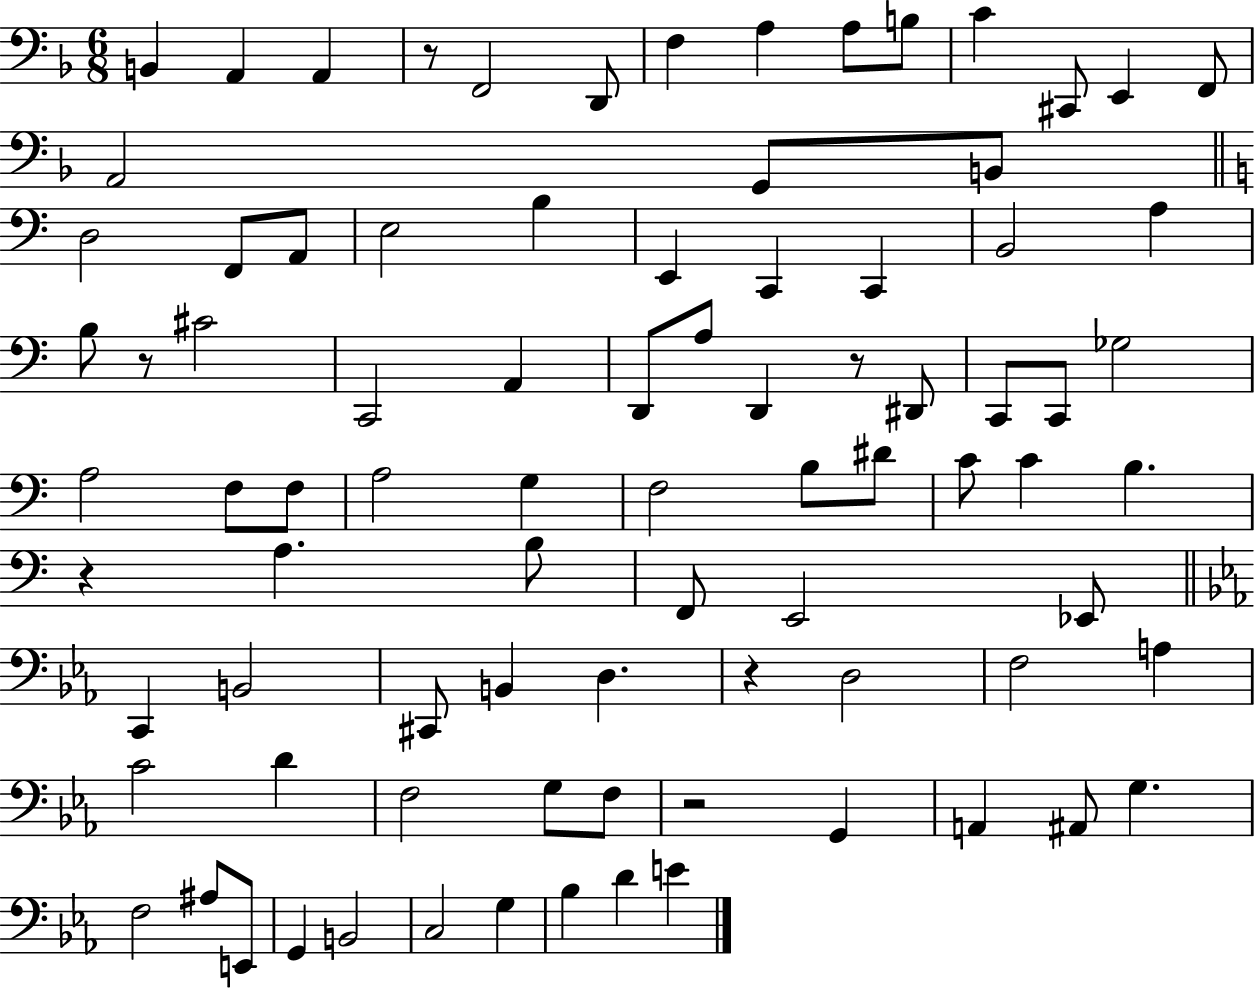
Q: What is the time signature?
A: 6/8